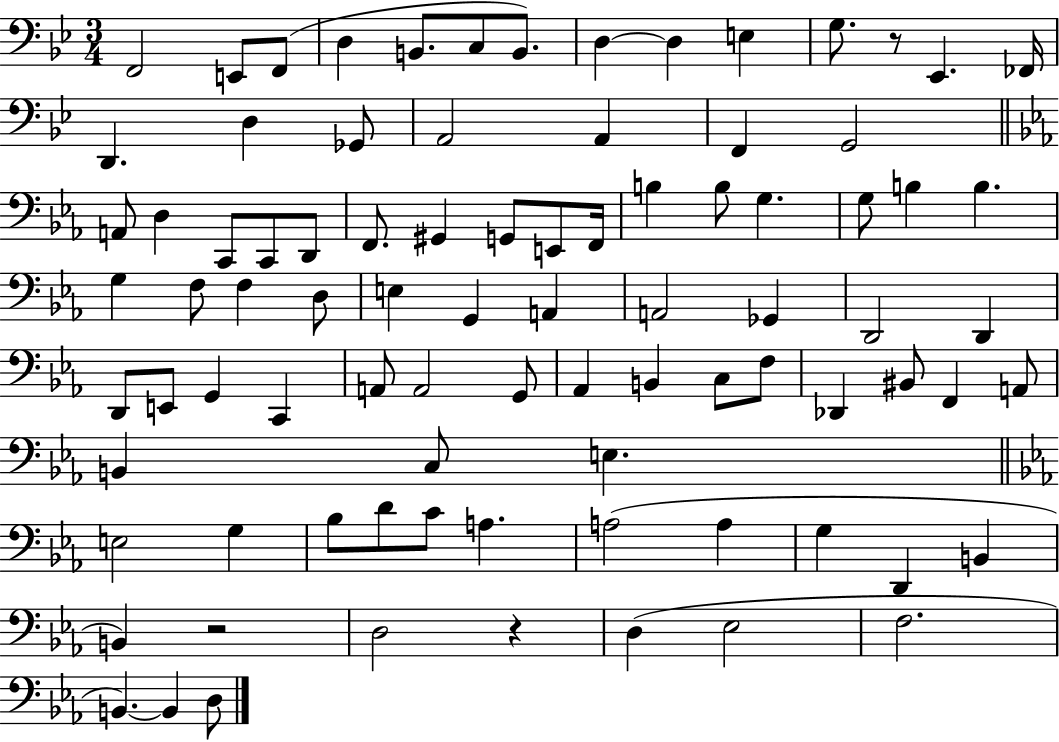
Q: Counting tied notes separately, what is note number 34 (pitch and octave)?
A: G3